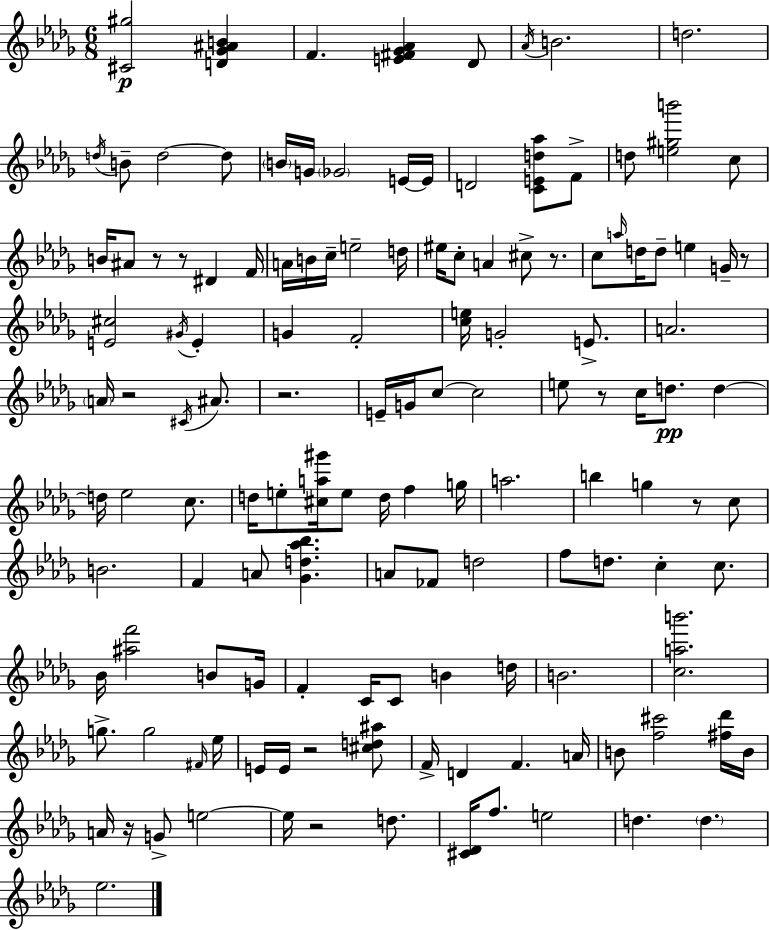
{
  \clef treble
  \numericTimeSignature
  \time 6/8
  \key bes \minor
  <cis' gis''>2\p <d' ges' ais' b'>4 | f'4. <e' fis' ges' aes'>4 des'8 | \acciaccatura { aes'16 } b'2. | d''2. | \break \acciaccatura { d''16 } b'8-- d''2~ d''8 | \parenthesize b'16 g'16 \parenthesize ges'2 e'16~ e'16 | d'2 <c' e' d'' aes''>8 f'8-> | d''8 <e'' gis'' b'''>2 c''8 | \break b'16 ais'8 r8 r8 dis'4 f'16 | a'16 b'16 c''16-- e''2-- d''16 | eis''16 c''8-. a'4 cis''8-> r8. | c''8 \grace { a''16 } d''16 d''8-- e''4 g'16-- r8 | \break <e' cis''>2 \acciaccatura { gis'16 } e'4-. | g'4 f'2-. | <c'' e''>16 g'2-. e'8.-> | a'2. | \break \parenthesize a'16 r2 \acciaccatura { cis'16 } ais'8. | r2. | e'16-- g'16 c''8~ c''2 | e''8 r8 c''16 d''8.\pp d''4~ | \break d''16 ees''2 c''8. | d''16 e''8-. <cis'' a'' gis'''>16 e''8 d''16 f''4 g''16 | a''2. | b''4 g''4 r8 c''8 | \break b'2. | f'4 a'8 <ges' d'' aes'' bes''>4. | a'8 fes'8 d''2 | f''8 d''8. c''4-. c''8. | \break bes'16 <ais'' f'''>2 b'8 g'16 | f'4-. c'16 c'8 b'4 d''16 | b'2. | <c'' a'' b'''>2. | \break g''8.-> g''2 \grace { fis'16 } ees''16 | e'16 e'16 r2 <cis'' d'' ais''>8 | f'16-> d'4 f'4. a'16 | b'8 <f'' cis'''>2 <fis'' des'''>16 b'16 | \break a'16 r16 g'8-> e''2~ | e''16 r2 d''8. | <cis' des'>16 f''8. e''2 | d''4. \parenthesize d''4. | \break ees''2. | \bar "|."
}